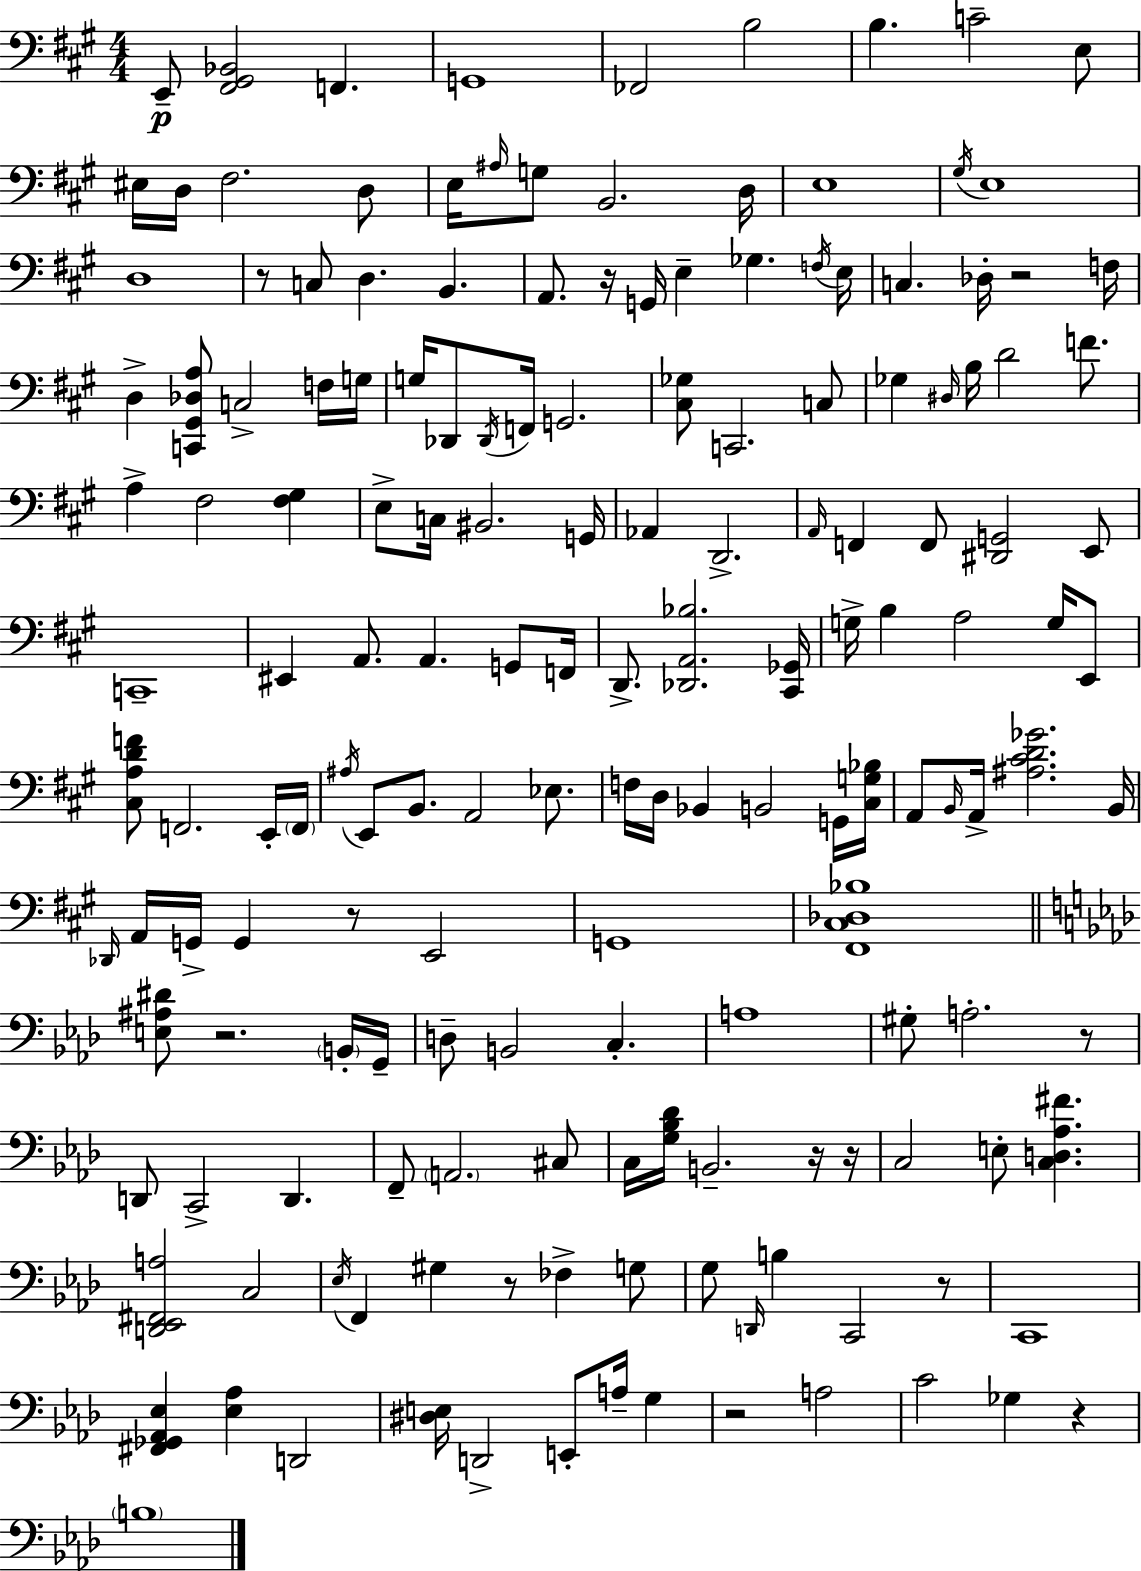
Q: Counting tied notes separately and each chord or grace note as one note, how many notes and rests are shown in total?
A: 164